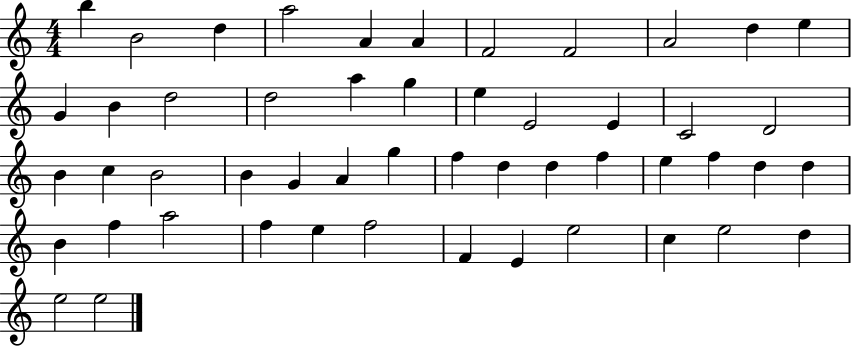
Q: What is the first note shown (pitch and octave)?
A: B5